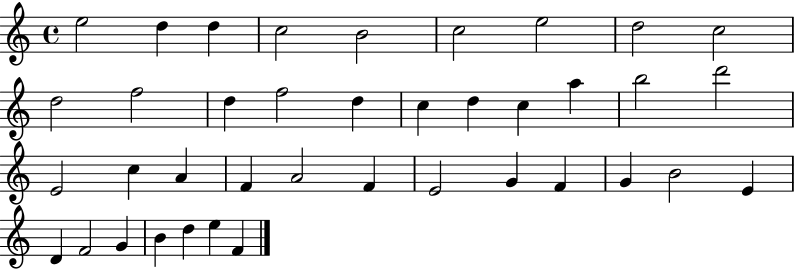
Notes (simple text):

E5/h D5/q D5/q C5/h B4/h C5/h E5/h D5/h C5/h D5/h F5/h D5/q F5/h D5/q C5/q D5/q C5/q A5/q B5/h D6/h E4/h C5/q A4/q F4/q A4/h F4/q E4/h G4/q F4/q G4/q B4/h E4/q D4/q F4/h G4/q B4/q D5/q E5/q F4/q